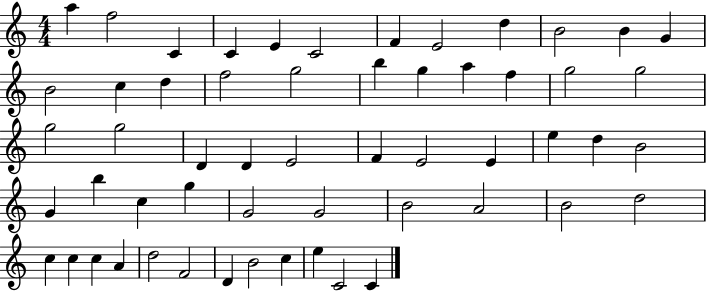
X:1
T:
M:4/4
L:1/8
K:C
a2 f4 C2 | C2 E2 C4 | F2 E4 d2 | B4 B2 G2 |
B4 c2 d2 | f4 g4 | b2 g2 a2 f2 | g4 g4 |
g4 g4 | D2 D2 E4 | F2 E4 E2 | e2 d2 B4 |
G2 b2 c2 g2 | G4 G4 | B4 A4 | B4 d4 |
c2 c2 c2 A2 | d4 F4 | D2 B4 c2 | e2 C4 C2 |]